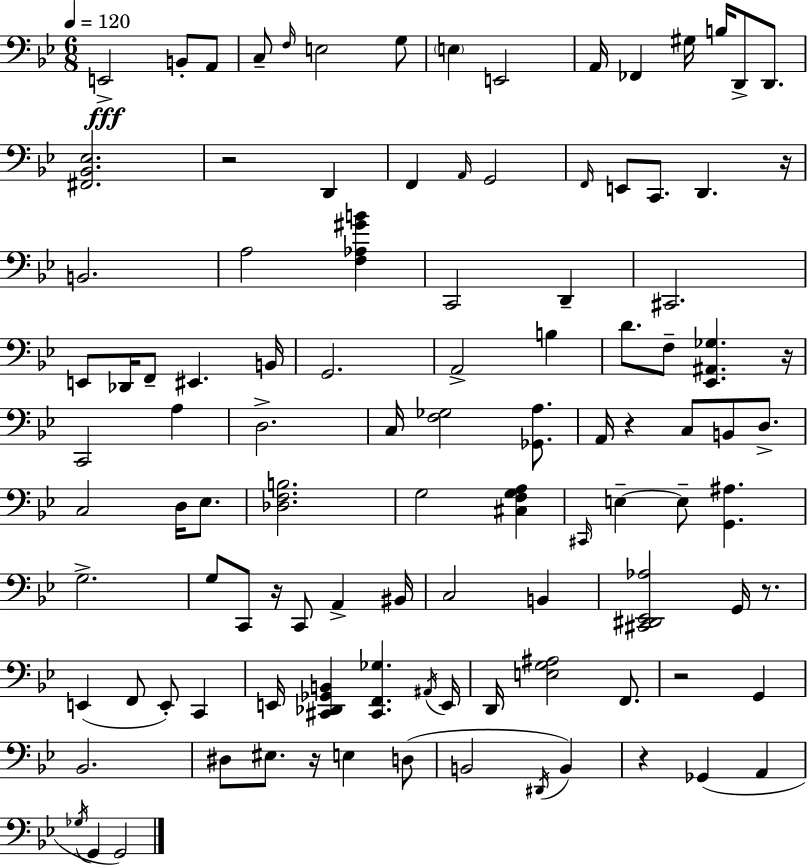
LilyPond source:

{
  \clef bass
  \numericTimeSignature
  \time 6/8
  \key bes \major
  \tempo 4 = 120
  e,2->\fff b,8-. a,8 | c8-- \grace { f16 } e2 g8 | \parenthesize e4 e,2 | a,16 fes,4 gis16 b16 d,8-> d,8. | \break <fis, bes, ees>2. | r2 d,4 | f,4 \grace { a,16 } g,2 | \grace { f,16 } e,8 c,8. d,4. r16 | \break b,2. | a2 <f aes gis' b'>4 | c,2 d,4-- | cis,2. | \break e,8 des,16 f,8-- eis,4. b,16 | g,2. | a,2-> b4 | d'8. f8-- <ees, ais, ges>4. r16 | \break c,2 a4 | d2.-> | c16 <f ges>2 <ges, a>8. | a,16 r4 c8 b,8 d8.-> | \break c2 d16 ees8. | <des f b>2. | g2 <cis f g a>4 | \grace { cis,16 } e4--~ e8-- <g, ais>4. | \break g2.-> | g8 c,8 r16 c,8 a,4-> bis,16 | c2 b,4 | <cis, dis, ees, aes>2 g,16 r8. | \break e,4( f,8 e,8-.) c,4 | e,16 <cis, des, ges, b,>4 <cis, f, ges>4. \acciaccatura { ais,16 } e,16 | d,16 <e g ais>2 f,8. | r2 g,4 | \break bes,2. | dis8 eis8. r16 e4 d8( | b,2 \acciaccatura { dis,16 }) b,4 | r4 ges,4( a,4 | \break \acciaccatura { ges16 } g,4 g,2) | \bar "|."
}